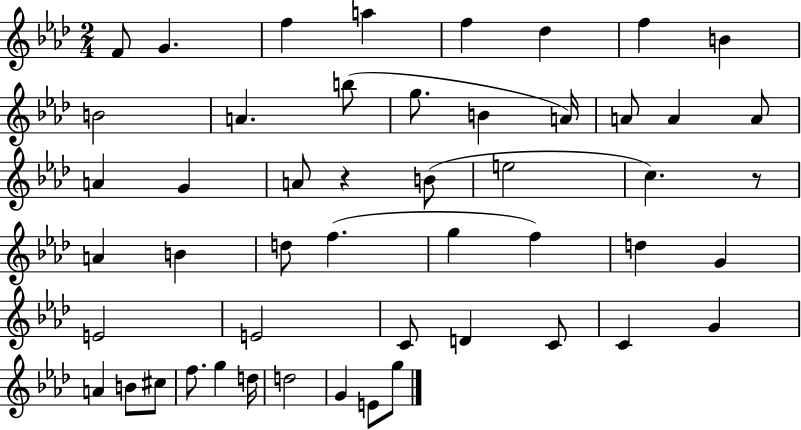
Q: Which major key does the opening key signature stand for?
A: Ab major